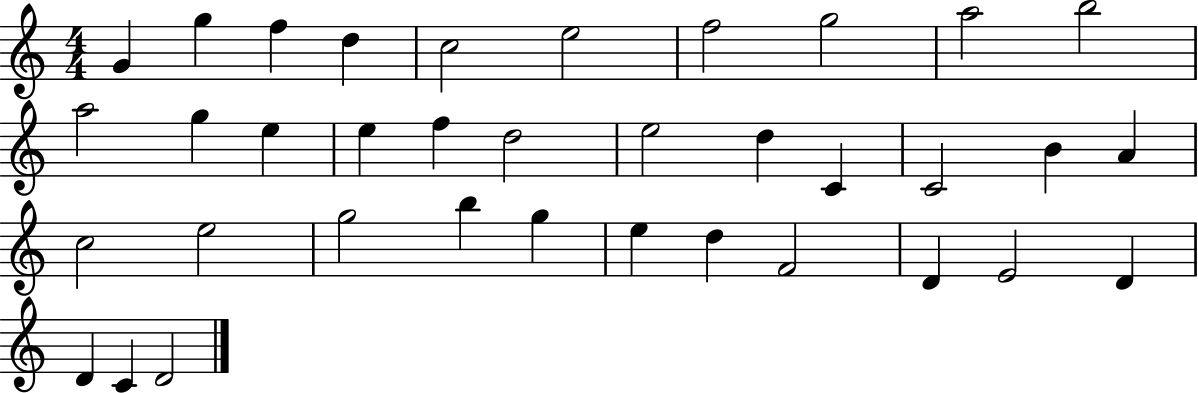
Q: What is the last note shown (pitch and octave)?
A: D4